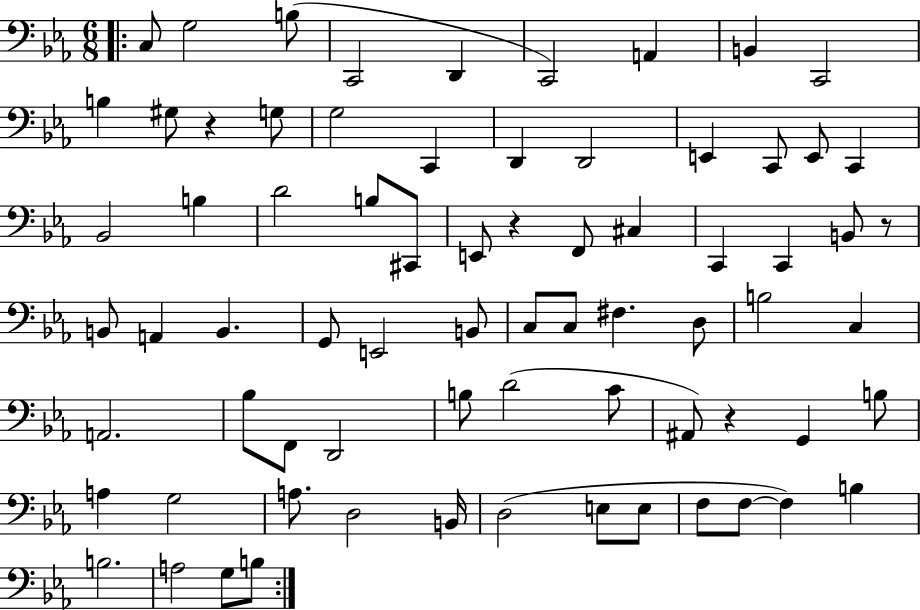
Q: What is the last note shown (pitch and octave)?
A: B3